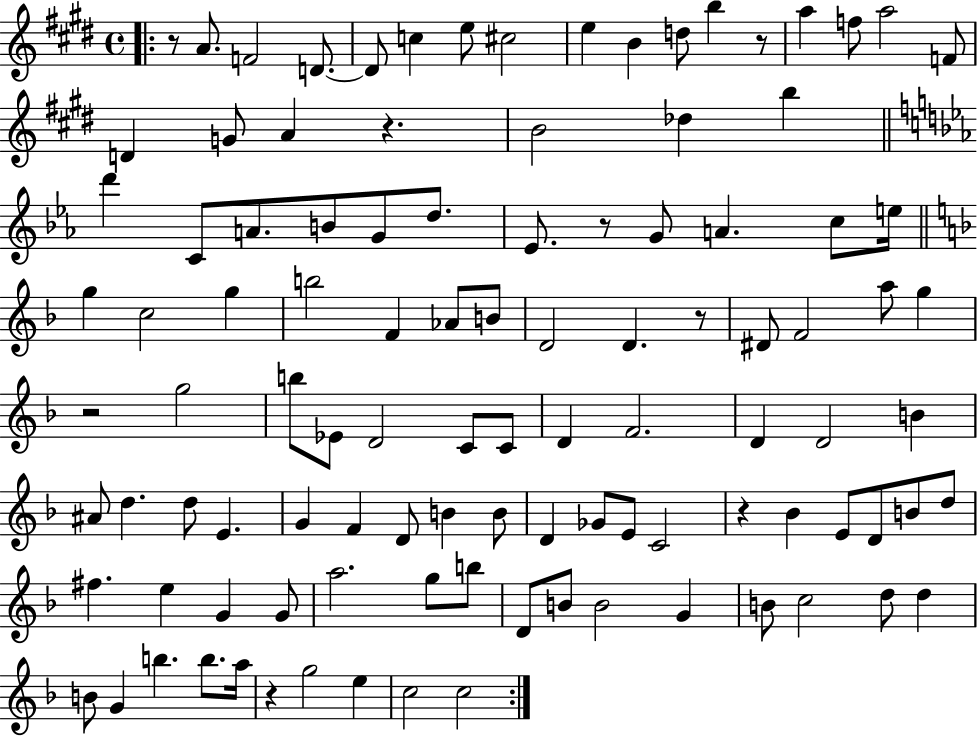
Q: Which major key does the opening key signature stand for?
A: E major